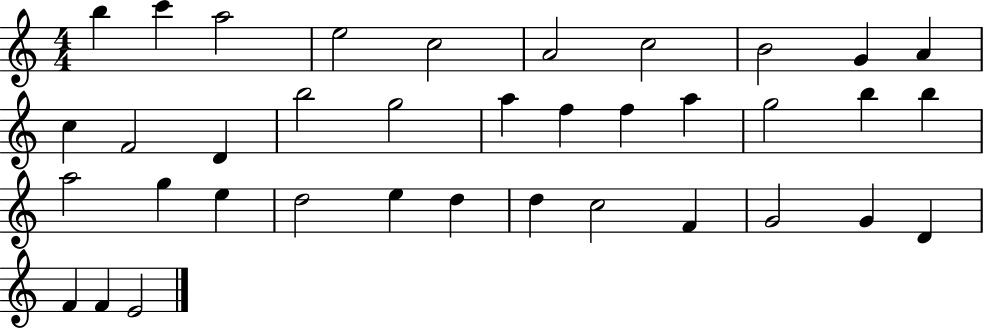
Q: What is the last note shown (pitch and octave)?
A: E4